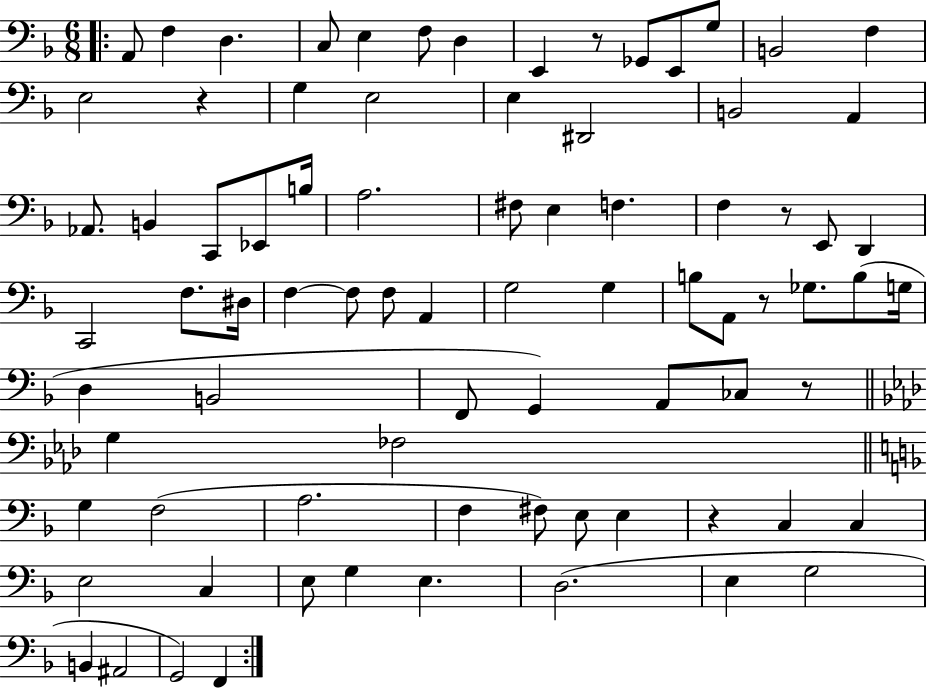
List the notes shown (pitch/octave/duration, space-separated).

A2/e F3/q D3/q. C3/e E3/q F3/e D3/q E2/q R/e Gb2/e E2/e G3/e B2/h F3/q E3/h R/q G3/q E3/h E3/q D#2/h B2/h A2/q Ab2/e. B2/q C2/e Eb2/e B3/s A3/h. F#3/e E3/q F3/q. F3/q R/e E2/e D2/q C2/h F3/e. D#3/s F3/q F3/e F3/e A2/q G3/h G3/q B3/e A2/e R/e Gb3/e. B3/e G3/s D3/q B2/h F2/e G2/q A2/e Cb3/e R/e G3/q Fb3/h G3/q F3/h A3/h. F3/q F#3/e E3/e E3/q R/q C3/q C3/q E3/h C3/q E3/e G3/q E3/q. D3/h. E3/q G3/h B2/q A#2/h G2/h F2/q